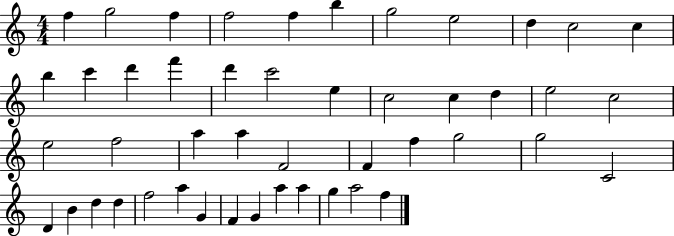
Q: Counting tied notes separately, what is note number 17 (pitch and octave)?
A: C6